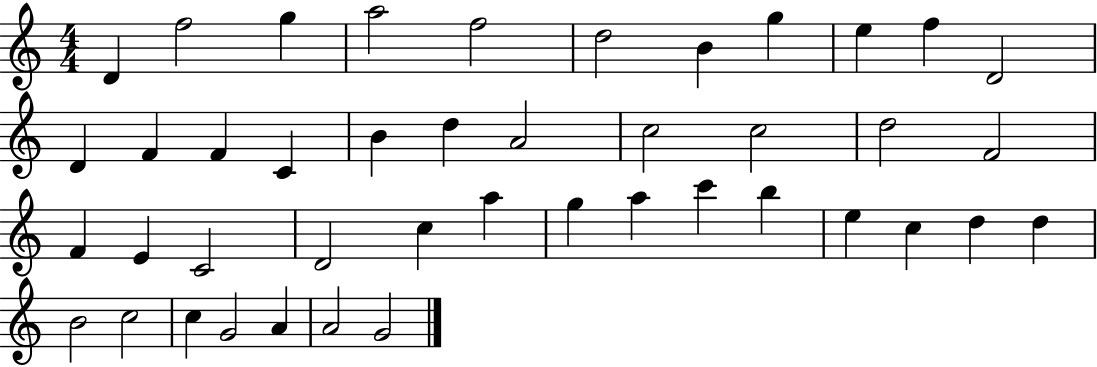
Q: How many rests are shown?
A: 0